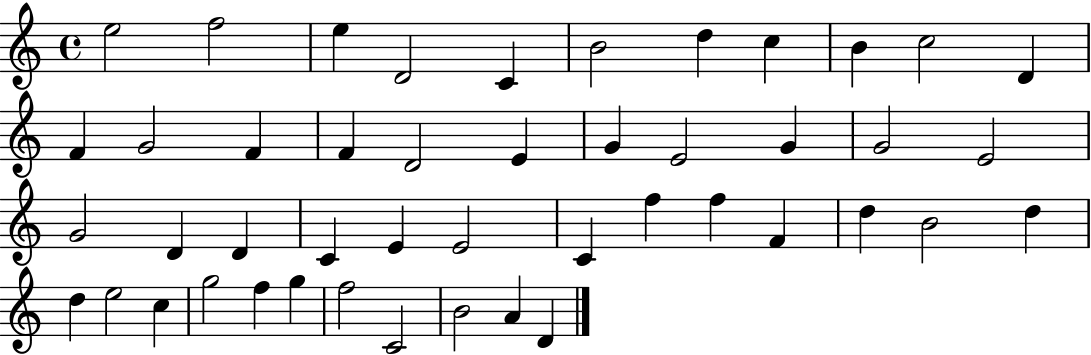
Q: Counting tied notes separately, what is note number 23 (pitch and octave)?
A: G4